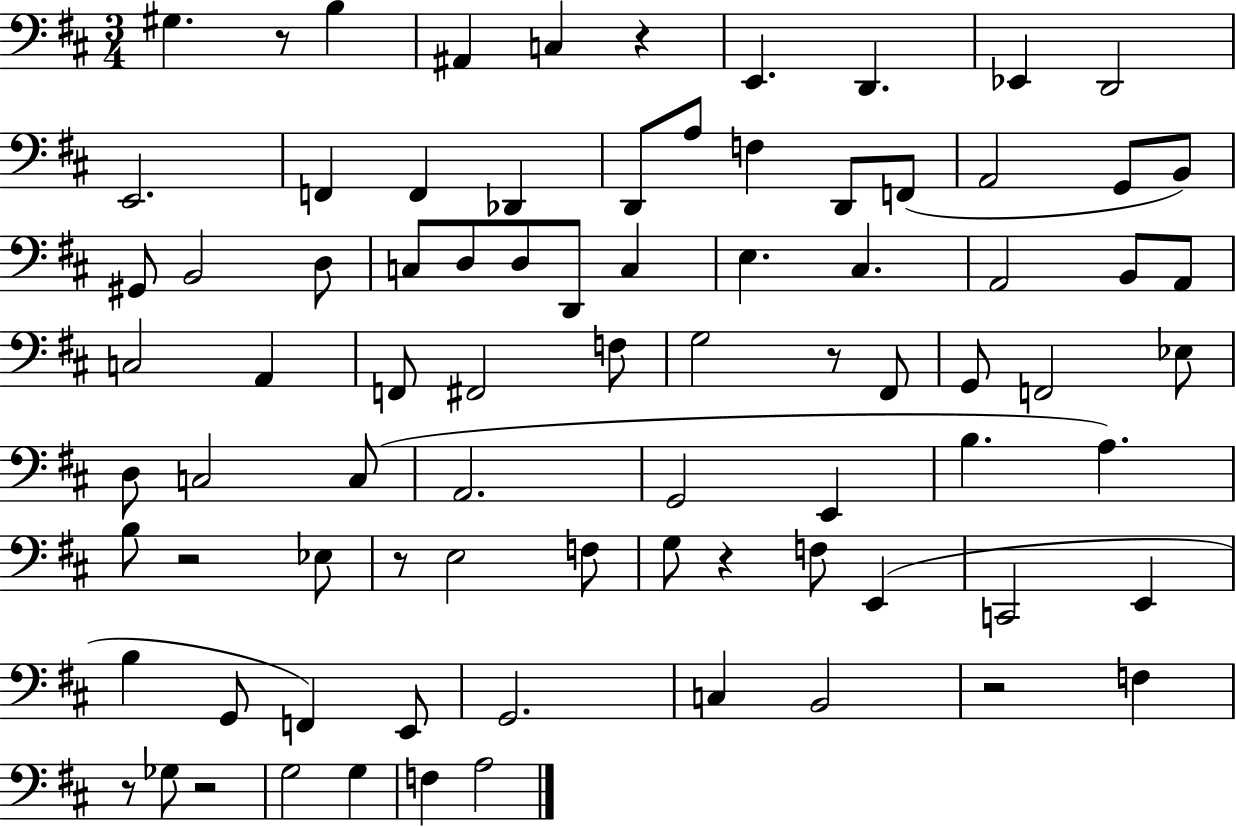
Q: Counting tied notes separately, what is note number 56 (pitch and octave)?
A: G3